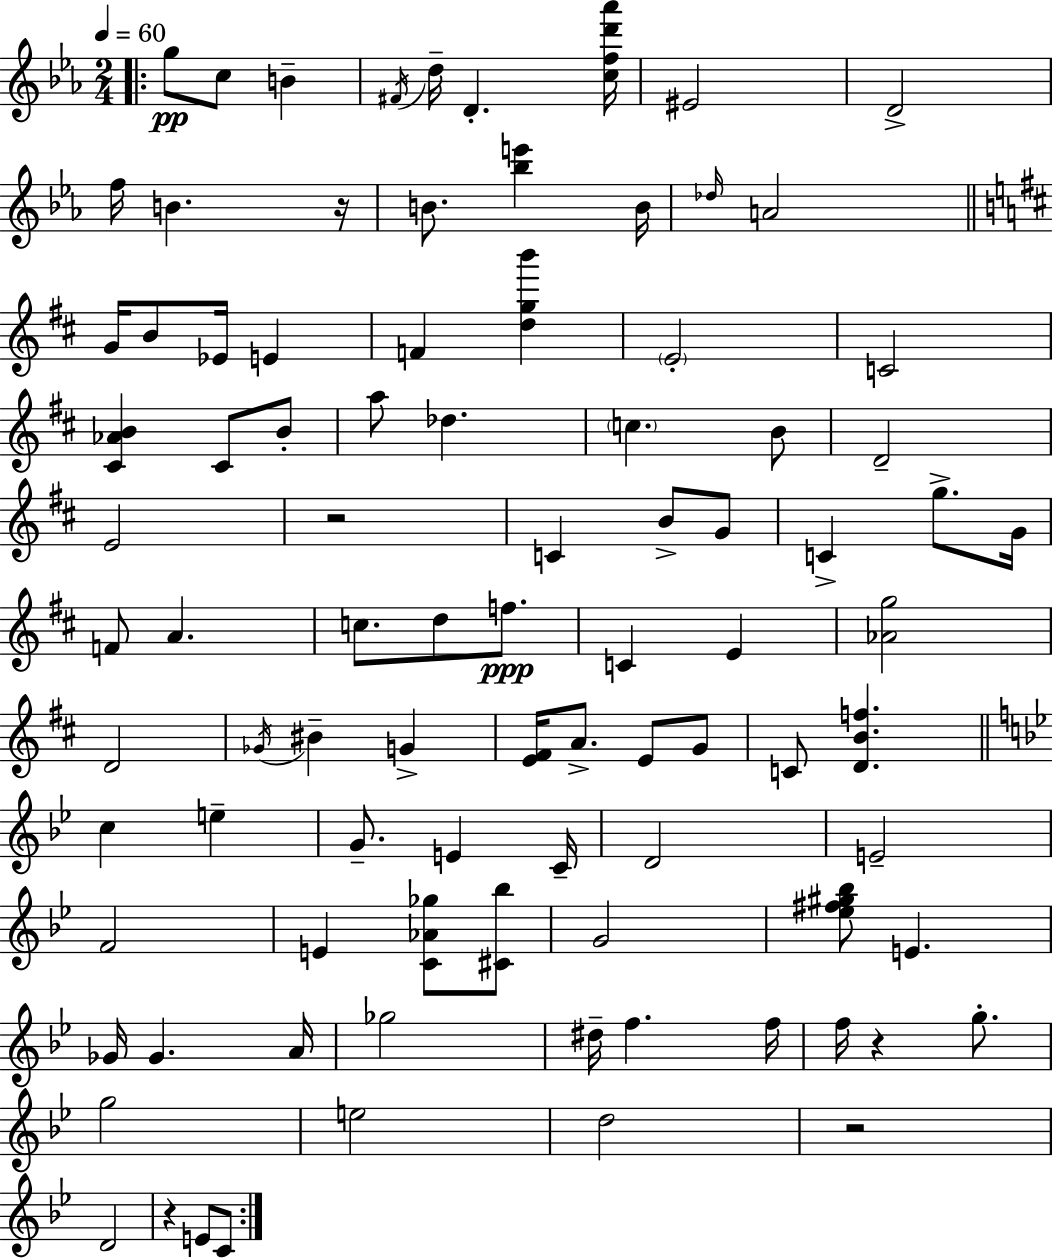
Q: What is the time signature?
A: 2/4